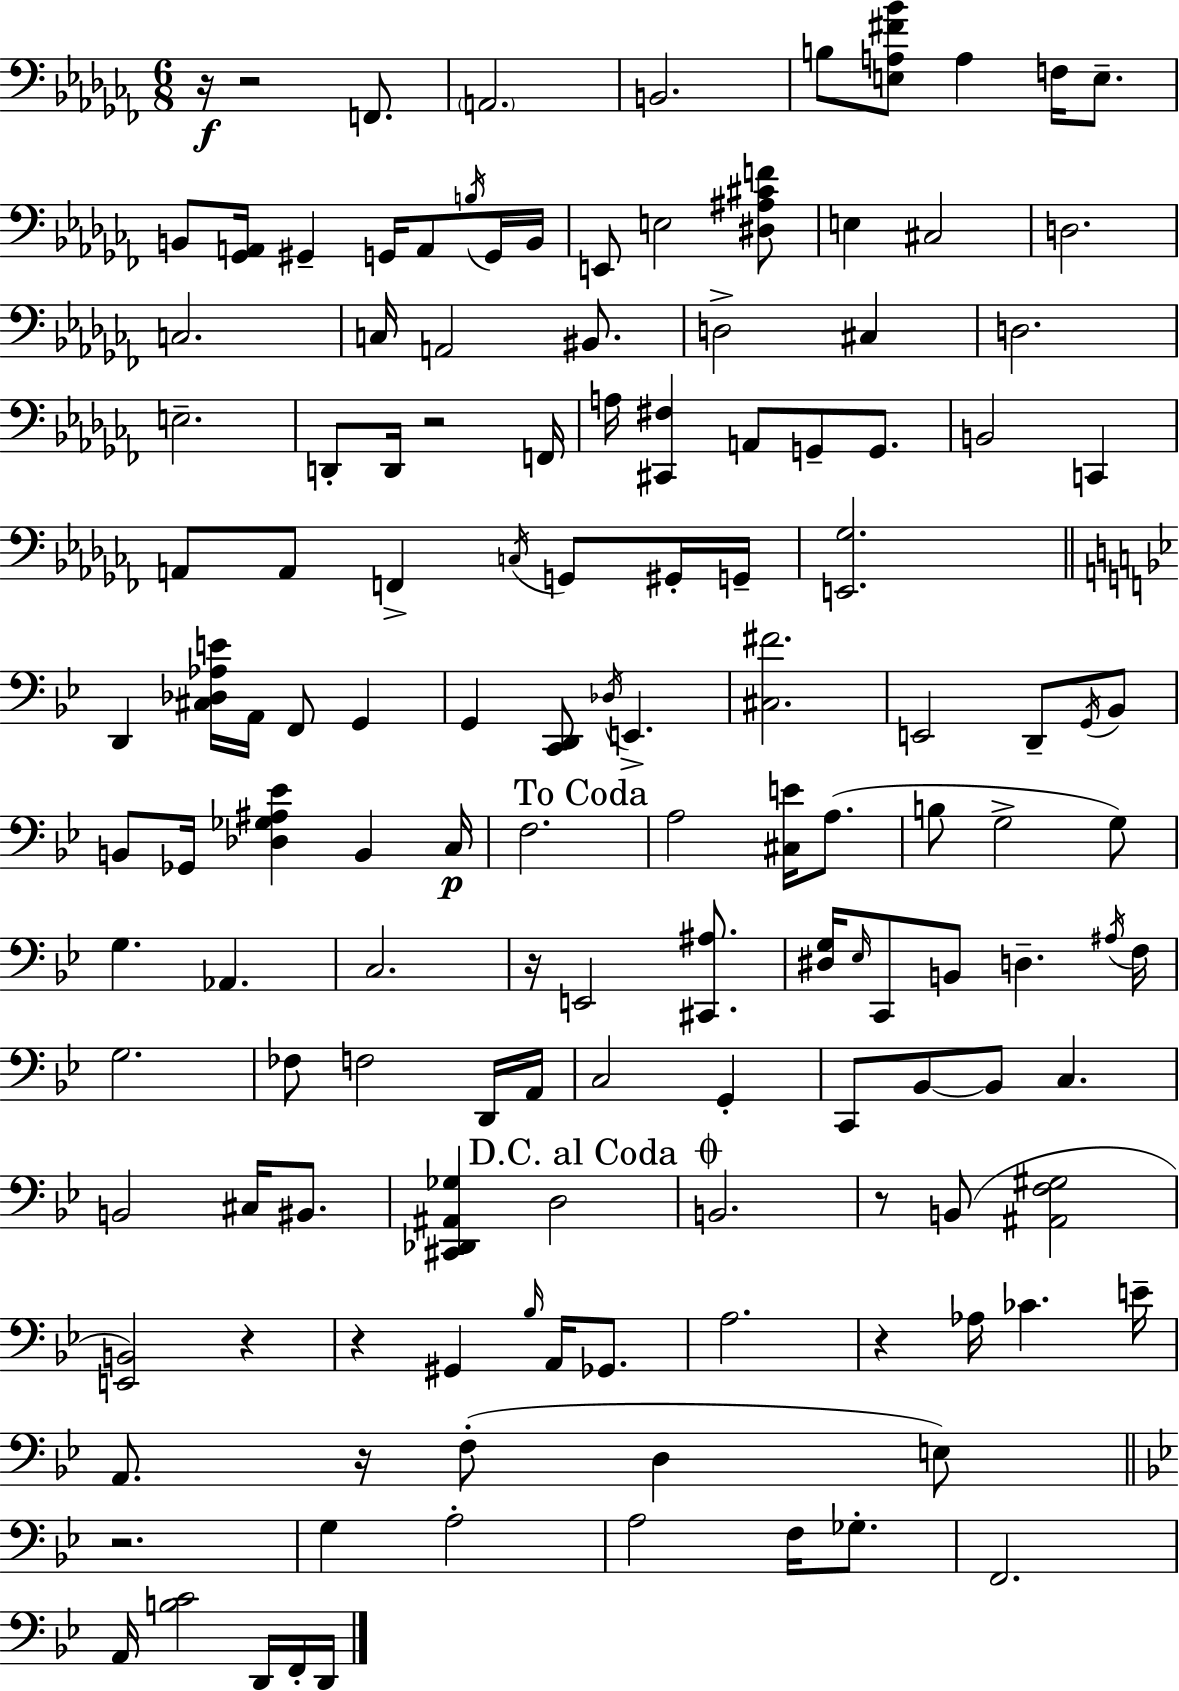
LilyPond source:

{
  \clef bass
  \numericTimeSignature
  \time 6/8
  \key aes \minor
  r16\f r2 f,8. | \parenthesize a,2. | b,2. | b8 <e a fis' bes'>8 a4 f16 e8.-- | \break b,8 <ges, a,>16 gis,4-- g,16 a,8 \acciaccatura { b16 } g,16 b,16 | e,8 e2 <dis ais cis' f'>8 | e4 cis2 | d2. | \break c2. | c16 a,2 bis,8. | d2-> cis4 | d2. | \break e2.-- | d,8-. d,16 r2 f,16 | a16 <cis, fis>4 a,8 g,8-- g,8. | b,2 c,4 | \break a,8 a,8 f,4-> \acciaccatura { c16 } g,8 gis,16-. g,16-- | <e, ges>2. | \bar "||" \break \key bes \major d,4 <cis des aes e'>16 a,16 f,8 g,4 | g,4 <c, d,>8 \acciaccatura { des16 } e,4.-> | <cis fis'>2. | e,2 d,8-- \acciaccatura { g,16 } bes,8 | \break b,8 ges,16 <des ges ais ees'>4 b,4 c16\p | f2. | \once \override Score.RehearsalMark.break-visibility = #begin-of-line-invisible \once \override Score.RehearsalMark.self-alignment-X = #RIGHT \mark "To Coda" a2 <cis e'>16 a8.( | b8 g2-> g8) | \break g4. aes,4. | c2. | r16 e,2 <cis, ais>8. | <dis g>16 \grace { ees16 } c,8 b,8 d4.-- \acciaccatura { ais16 } f16 | \break g2. | fes8 f2 d,16 a,16 | c2 g,4-. | c,8 bes,8~ bes,8 c4. | \break b,2 cis16 bis,8. | <cis, des, ais, ges>4 d2 | \once \override Score.RehearsalMark.break-visibility = #begin-of-line-invisible \once \override Score.RehearsalMark.self-alignment-X = #RIGHT \mark "D.C. al Coda" <>^\markup { \musicglyph "scripts.coda" } b,2. | r8 b,8( <ais, f gis>2 | \break <e, b,>2) r4 | r4 gis,4 \grace { bes16 } a,16 ges,8. | a2. | r4 aes16 ces'4. e'16-- | \break a,8. r16 f8-.( d4 e8) | \bar "||" \break \key bes \major r2. | g4 a2-. | a2 f16 ges8.-. | f,2. | \break a,16 <b c'>2 d,16 f,16-. d,16 | \bar "|."
}